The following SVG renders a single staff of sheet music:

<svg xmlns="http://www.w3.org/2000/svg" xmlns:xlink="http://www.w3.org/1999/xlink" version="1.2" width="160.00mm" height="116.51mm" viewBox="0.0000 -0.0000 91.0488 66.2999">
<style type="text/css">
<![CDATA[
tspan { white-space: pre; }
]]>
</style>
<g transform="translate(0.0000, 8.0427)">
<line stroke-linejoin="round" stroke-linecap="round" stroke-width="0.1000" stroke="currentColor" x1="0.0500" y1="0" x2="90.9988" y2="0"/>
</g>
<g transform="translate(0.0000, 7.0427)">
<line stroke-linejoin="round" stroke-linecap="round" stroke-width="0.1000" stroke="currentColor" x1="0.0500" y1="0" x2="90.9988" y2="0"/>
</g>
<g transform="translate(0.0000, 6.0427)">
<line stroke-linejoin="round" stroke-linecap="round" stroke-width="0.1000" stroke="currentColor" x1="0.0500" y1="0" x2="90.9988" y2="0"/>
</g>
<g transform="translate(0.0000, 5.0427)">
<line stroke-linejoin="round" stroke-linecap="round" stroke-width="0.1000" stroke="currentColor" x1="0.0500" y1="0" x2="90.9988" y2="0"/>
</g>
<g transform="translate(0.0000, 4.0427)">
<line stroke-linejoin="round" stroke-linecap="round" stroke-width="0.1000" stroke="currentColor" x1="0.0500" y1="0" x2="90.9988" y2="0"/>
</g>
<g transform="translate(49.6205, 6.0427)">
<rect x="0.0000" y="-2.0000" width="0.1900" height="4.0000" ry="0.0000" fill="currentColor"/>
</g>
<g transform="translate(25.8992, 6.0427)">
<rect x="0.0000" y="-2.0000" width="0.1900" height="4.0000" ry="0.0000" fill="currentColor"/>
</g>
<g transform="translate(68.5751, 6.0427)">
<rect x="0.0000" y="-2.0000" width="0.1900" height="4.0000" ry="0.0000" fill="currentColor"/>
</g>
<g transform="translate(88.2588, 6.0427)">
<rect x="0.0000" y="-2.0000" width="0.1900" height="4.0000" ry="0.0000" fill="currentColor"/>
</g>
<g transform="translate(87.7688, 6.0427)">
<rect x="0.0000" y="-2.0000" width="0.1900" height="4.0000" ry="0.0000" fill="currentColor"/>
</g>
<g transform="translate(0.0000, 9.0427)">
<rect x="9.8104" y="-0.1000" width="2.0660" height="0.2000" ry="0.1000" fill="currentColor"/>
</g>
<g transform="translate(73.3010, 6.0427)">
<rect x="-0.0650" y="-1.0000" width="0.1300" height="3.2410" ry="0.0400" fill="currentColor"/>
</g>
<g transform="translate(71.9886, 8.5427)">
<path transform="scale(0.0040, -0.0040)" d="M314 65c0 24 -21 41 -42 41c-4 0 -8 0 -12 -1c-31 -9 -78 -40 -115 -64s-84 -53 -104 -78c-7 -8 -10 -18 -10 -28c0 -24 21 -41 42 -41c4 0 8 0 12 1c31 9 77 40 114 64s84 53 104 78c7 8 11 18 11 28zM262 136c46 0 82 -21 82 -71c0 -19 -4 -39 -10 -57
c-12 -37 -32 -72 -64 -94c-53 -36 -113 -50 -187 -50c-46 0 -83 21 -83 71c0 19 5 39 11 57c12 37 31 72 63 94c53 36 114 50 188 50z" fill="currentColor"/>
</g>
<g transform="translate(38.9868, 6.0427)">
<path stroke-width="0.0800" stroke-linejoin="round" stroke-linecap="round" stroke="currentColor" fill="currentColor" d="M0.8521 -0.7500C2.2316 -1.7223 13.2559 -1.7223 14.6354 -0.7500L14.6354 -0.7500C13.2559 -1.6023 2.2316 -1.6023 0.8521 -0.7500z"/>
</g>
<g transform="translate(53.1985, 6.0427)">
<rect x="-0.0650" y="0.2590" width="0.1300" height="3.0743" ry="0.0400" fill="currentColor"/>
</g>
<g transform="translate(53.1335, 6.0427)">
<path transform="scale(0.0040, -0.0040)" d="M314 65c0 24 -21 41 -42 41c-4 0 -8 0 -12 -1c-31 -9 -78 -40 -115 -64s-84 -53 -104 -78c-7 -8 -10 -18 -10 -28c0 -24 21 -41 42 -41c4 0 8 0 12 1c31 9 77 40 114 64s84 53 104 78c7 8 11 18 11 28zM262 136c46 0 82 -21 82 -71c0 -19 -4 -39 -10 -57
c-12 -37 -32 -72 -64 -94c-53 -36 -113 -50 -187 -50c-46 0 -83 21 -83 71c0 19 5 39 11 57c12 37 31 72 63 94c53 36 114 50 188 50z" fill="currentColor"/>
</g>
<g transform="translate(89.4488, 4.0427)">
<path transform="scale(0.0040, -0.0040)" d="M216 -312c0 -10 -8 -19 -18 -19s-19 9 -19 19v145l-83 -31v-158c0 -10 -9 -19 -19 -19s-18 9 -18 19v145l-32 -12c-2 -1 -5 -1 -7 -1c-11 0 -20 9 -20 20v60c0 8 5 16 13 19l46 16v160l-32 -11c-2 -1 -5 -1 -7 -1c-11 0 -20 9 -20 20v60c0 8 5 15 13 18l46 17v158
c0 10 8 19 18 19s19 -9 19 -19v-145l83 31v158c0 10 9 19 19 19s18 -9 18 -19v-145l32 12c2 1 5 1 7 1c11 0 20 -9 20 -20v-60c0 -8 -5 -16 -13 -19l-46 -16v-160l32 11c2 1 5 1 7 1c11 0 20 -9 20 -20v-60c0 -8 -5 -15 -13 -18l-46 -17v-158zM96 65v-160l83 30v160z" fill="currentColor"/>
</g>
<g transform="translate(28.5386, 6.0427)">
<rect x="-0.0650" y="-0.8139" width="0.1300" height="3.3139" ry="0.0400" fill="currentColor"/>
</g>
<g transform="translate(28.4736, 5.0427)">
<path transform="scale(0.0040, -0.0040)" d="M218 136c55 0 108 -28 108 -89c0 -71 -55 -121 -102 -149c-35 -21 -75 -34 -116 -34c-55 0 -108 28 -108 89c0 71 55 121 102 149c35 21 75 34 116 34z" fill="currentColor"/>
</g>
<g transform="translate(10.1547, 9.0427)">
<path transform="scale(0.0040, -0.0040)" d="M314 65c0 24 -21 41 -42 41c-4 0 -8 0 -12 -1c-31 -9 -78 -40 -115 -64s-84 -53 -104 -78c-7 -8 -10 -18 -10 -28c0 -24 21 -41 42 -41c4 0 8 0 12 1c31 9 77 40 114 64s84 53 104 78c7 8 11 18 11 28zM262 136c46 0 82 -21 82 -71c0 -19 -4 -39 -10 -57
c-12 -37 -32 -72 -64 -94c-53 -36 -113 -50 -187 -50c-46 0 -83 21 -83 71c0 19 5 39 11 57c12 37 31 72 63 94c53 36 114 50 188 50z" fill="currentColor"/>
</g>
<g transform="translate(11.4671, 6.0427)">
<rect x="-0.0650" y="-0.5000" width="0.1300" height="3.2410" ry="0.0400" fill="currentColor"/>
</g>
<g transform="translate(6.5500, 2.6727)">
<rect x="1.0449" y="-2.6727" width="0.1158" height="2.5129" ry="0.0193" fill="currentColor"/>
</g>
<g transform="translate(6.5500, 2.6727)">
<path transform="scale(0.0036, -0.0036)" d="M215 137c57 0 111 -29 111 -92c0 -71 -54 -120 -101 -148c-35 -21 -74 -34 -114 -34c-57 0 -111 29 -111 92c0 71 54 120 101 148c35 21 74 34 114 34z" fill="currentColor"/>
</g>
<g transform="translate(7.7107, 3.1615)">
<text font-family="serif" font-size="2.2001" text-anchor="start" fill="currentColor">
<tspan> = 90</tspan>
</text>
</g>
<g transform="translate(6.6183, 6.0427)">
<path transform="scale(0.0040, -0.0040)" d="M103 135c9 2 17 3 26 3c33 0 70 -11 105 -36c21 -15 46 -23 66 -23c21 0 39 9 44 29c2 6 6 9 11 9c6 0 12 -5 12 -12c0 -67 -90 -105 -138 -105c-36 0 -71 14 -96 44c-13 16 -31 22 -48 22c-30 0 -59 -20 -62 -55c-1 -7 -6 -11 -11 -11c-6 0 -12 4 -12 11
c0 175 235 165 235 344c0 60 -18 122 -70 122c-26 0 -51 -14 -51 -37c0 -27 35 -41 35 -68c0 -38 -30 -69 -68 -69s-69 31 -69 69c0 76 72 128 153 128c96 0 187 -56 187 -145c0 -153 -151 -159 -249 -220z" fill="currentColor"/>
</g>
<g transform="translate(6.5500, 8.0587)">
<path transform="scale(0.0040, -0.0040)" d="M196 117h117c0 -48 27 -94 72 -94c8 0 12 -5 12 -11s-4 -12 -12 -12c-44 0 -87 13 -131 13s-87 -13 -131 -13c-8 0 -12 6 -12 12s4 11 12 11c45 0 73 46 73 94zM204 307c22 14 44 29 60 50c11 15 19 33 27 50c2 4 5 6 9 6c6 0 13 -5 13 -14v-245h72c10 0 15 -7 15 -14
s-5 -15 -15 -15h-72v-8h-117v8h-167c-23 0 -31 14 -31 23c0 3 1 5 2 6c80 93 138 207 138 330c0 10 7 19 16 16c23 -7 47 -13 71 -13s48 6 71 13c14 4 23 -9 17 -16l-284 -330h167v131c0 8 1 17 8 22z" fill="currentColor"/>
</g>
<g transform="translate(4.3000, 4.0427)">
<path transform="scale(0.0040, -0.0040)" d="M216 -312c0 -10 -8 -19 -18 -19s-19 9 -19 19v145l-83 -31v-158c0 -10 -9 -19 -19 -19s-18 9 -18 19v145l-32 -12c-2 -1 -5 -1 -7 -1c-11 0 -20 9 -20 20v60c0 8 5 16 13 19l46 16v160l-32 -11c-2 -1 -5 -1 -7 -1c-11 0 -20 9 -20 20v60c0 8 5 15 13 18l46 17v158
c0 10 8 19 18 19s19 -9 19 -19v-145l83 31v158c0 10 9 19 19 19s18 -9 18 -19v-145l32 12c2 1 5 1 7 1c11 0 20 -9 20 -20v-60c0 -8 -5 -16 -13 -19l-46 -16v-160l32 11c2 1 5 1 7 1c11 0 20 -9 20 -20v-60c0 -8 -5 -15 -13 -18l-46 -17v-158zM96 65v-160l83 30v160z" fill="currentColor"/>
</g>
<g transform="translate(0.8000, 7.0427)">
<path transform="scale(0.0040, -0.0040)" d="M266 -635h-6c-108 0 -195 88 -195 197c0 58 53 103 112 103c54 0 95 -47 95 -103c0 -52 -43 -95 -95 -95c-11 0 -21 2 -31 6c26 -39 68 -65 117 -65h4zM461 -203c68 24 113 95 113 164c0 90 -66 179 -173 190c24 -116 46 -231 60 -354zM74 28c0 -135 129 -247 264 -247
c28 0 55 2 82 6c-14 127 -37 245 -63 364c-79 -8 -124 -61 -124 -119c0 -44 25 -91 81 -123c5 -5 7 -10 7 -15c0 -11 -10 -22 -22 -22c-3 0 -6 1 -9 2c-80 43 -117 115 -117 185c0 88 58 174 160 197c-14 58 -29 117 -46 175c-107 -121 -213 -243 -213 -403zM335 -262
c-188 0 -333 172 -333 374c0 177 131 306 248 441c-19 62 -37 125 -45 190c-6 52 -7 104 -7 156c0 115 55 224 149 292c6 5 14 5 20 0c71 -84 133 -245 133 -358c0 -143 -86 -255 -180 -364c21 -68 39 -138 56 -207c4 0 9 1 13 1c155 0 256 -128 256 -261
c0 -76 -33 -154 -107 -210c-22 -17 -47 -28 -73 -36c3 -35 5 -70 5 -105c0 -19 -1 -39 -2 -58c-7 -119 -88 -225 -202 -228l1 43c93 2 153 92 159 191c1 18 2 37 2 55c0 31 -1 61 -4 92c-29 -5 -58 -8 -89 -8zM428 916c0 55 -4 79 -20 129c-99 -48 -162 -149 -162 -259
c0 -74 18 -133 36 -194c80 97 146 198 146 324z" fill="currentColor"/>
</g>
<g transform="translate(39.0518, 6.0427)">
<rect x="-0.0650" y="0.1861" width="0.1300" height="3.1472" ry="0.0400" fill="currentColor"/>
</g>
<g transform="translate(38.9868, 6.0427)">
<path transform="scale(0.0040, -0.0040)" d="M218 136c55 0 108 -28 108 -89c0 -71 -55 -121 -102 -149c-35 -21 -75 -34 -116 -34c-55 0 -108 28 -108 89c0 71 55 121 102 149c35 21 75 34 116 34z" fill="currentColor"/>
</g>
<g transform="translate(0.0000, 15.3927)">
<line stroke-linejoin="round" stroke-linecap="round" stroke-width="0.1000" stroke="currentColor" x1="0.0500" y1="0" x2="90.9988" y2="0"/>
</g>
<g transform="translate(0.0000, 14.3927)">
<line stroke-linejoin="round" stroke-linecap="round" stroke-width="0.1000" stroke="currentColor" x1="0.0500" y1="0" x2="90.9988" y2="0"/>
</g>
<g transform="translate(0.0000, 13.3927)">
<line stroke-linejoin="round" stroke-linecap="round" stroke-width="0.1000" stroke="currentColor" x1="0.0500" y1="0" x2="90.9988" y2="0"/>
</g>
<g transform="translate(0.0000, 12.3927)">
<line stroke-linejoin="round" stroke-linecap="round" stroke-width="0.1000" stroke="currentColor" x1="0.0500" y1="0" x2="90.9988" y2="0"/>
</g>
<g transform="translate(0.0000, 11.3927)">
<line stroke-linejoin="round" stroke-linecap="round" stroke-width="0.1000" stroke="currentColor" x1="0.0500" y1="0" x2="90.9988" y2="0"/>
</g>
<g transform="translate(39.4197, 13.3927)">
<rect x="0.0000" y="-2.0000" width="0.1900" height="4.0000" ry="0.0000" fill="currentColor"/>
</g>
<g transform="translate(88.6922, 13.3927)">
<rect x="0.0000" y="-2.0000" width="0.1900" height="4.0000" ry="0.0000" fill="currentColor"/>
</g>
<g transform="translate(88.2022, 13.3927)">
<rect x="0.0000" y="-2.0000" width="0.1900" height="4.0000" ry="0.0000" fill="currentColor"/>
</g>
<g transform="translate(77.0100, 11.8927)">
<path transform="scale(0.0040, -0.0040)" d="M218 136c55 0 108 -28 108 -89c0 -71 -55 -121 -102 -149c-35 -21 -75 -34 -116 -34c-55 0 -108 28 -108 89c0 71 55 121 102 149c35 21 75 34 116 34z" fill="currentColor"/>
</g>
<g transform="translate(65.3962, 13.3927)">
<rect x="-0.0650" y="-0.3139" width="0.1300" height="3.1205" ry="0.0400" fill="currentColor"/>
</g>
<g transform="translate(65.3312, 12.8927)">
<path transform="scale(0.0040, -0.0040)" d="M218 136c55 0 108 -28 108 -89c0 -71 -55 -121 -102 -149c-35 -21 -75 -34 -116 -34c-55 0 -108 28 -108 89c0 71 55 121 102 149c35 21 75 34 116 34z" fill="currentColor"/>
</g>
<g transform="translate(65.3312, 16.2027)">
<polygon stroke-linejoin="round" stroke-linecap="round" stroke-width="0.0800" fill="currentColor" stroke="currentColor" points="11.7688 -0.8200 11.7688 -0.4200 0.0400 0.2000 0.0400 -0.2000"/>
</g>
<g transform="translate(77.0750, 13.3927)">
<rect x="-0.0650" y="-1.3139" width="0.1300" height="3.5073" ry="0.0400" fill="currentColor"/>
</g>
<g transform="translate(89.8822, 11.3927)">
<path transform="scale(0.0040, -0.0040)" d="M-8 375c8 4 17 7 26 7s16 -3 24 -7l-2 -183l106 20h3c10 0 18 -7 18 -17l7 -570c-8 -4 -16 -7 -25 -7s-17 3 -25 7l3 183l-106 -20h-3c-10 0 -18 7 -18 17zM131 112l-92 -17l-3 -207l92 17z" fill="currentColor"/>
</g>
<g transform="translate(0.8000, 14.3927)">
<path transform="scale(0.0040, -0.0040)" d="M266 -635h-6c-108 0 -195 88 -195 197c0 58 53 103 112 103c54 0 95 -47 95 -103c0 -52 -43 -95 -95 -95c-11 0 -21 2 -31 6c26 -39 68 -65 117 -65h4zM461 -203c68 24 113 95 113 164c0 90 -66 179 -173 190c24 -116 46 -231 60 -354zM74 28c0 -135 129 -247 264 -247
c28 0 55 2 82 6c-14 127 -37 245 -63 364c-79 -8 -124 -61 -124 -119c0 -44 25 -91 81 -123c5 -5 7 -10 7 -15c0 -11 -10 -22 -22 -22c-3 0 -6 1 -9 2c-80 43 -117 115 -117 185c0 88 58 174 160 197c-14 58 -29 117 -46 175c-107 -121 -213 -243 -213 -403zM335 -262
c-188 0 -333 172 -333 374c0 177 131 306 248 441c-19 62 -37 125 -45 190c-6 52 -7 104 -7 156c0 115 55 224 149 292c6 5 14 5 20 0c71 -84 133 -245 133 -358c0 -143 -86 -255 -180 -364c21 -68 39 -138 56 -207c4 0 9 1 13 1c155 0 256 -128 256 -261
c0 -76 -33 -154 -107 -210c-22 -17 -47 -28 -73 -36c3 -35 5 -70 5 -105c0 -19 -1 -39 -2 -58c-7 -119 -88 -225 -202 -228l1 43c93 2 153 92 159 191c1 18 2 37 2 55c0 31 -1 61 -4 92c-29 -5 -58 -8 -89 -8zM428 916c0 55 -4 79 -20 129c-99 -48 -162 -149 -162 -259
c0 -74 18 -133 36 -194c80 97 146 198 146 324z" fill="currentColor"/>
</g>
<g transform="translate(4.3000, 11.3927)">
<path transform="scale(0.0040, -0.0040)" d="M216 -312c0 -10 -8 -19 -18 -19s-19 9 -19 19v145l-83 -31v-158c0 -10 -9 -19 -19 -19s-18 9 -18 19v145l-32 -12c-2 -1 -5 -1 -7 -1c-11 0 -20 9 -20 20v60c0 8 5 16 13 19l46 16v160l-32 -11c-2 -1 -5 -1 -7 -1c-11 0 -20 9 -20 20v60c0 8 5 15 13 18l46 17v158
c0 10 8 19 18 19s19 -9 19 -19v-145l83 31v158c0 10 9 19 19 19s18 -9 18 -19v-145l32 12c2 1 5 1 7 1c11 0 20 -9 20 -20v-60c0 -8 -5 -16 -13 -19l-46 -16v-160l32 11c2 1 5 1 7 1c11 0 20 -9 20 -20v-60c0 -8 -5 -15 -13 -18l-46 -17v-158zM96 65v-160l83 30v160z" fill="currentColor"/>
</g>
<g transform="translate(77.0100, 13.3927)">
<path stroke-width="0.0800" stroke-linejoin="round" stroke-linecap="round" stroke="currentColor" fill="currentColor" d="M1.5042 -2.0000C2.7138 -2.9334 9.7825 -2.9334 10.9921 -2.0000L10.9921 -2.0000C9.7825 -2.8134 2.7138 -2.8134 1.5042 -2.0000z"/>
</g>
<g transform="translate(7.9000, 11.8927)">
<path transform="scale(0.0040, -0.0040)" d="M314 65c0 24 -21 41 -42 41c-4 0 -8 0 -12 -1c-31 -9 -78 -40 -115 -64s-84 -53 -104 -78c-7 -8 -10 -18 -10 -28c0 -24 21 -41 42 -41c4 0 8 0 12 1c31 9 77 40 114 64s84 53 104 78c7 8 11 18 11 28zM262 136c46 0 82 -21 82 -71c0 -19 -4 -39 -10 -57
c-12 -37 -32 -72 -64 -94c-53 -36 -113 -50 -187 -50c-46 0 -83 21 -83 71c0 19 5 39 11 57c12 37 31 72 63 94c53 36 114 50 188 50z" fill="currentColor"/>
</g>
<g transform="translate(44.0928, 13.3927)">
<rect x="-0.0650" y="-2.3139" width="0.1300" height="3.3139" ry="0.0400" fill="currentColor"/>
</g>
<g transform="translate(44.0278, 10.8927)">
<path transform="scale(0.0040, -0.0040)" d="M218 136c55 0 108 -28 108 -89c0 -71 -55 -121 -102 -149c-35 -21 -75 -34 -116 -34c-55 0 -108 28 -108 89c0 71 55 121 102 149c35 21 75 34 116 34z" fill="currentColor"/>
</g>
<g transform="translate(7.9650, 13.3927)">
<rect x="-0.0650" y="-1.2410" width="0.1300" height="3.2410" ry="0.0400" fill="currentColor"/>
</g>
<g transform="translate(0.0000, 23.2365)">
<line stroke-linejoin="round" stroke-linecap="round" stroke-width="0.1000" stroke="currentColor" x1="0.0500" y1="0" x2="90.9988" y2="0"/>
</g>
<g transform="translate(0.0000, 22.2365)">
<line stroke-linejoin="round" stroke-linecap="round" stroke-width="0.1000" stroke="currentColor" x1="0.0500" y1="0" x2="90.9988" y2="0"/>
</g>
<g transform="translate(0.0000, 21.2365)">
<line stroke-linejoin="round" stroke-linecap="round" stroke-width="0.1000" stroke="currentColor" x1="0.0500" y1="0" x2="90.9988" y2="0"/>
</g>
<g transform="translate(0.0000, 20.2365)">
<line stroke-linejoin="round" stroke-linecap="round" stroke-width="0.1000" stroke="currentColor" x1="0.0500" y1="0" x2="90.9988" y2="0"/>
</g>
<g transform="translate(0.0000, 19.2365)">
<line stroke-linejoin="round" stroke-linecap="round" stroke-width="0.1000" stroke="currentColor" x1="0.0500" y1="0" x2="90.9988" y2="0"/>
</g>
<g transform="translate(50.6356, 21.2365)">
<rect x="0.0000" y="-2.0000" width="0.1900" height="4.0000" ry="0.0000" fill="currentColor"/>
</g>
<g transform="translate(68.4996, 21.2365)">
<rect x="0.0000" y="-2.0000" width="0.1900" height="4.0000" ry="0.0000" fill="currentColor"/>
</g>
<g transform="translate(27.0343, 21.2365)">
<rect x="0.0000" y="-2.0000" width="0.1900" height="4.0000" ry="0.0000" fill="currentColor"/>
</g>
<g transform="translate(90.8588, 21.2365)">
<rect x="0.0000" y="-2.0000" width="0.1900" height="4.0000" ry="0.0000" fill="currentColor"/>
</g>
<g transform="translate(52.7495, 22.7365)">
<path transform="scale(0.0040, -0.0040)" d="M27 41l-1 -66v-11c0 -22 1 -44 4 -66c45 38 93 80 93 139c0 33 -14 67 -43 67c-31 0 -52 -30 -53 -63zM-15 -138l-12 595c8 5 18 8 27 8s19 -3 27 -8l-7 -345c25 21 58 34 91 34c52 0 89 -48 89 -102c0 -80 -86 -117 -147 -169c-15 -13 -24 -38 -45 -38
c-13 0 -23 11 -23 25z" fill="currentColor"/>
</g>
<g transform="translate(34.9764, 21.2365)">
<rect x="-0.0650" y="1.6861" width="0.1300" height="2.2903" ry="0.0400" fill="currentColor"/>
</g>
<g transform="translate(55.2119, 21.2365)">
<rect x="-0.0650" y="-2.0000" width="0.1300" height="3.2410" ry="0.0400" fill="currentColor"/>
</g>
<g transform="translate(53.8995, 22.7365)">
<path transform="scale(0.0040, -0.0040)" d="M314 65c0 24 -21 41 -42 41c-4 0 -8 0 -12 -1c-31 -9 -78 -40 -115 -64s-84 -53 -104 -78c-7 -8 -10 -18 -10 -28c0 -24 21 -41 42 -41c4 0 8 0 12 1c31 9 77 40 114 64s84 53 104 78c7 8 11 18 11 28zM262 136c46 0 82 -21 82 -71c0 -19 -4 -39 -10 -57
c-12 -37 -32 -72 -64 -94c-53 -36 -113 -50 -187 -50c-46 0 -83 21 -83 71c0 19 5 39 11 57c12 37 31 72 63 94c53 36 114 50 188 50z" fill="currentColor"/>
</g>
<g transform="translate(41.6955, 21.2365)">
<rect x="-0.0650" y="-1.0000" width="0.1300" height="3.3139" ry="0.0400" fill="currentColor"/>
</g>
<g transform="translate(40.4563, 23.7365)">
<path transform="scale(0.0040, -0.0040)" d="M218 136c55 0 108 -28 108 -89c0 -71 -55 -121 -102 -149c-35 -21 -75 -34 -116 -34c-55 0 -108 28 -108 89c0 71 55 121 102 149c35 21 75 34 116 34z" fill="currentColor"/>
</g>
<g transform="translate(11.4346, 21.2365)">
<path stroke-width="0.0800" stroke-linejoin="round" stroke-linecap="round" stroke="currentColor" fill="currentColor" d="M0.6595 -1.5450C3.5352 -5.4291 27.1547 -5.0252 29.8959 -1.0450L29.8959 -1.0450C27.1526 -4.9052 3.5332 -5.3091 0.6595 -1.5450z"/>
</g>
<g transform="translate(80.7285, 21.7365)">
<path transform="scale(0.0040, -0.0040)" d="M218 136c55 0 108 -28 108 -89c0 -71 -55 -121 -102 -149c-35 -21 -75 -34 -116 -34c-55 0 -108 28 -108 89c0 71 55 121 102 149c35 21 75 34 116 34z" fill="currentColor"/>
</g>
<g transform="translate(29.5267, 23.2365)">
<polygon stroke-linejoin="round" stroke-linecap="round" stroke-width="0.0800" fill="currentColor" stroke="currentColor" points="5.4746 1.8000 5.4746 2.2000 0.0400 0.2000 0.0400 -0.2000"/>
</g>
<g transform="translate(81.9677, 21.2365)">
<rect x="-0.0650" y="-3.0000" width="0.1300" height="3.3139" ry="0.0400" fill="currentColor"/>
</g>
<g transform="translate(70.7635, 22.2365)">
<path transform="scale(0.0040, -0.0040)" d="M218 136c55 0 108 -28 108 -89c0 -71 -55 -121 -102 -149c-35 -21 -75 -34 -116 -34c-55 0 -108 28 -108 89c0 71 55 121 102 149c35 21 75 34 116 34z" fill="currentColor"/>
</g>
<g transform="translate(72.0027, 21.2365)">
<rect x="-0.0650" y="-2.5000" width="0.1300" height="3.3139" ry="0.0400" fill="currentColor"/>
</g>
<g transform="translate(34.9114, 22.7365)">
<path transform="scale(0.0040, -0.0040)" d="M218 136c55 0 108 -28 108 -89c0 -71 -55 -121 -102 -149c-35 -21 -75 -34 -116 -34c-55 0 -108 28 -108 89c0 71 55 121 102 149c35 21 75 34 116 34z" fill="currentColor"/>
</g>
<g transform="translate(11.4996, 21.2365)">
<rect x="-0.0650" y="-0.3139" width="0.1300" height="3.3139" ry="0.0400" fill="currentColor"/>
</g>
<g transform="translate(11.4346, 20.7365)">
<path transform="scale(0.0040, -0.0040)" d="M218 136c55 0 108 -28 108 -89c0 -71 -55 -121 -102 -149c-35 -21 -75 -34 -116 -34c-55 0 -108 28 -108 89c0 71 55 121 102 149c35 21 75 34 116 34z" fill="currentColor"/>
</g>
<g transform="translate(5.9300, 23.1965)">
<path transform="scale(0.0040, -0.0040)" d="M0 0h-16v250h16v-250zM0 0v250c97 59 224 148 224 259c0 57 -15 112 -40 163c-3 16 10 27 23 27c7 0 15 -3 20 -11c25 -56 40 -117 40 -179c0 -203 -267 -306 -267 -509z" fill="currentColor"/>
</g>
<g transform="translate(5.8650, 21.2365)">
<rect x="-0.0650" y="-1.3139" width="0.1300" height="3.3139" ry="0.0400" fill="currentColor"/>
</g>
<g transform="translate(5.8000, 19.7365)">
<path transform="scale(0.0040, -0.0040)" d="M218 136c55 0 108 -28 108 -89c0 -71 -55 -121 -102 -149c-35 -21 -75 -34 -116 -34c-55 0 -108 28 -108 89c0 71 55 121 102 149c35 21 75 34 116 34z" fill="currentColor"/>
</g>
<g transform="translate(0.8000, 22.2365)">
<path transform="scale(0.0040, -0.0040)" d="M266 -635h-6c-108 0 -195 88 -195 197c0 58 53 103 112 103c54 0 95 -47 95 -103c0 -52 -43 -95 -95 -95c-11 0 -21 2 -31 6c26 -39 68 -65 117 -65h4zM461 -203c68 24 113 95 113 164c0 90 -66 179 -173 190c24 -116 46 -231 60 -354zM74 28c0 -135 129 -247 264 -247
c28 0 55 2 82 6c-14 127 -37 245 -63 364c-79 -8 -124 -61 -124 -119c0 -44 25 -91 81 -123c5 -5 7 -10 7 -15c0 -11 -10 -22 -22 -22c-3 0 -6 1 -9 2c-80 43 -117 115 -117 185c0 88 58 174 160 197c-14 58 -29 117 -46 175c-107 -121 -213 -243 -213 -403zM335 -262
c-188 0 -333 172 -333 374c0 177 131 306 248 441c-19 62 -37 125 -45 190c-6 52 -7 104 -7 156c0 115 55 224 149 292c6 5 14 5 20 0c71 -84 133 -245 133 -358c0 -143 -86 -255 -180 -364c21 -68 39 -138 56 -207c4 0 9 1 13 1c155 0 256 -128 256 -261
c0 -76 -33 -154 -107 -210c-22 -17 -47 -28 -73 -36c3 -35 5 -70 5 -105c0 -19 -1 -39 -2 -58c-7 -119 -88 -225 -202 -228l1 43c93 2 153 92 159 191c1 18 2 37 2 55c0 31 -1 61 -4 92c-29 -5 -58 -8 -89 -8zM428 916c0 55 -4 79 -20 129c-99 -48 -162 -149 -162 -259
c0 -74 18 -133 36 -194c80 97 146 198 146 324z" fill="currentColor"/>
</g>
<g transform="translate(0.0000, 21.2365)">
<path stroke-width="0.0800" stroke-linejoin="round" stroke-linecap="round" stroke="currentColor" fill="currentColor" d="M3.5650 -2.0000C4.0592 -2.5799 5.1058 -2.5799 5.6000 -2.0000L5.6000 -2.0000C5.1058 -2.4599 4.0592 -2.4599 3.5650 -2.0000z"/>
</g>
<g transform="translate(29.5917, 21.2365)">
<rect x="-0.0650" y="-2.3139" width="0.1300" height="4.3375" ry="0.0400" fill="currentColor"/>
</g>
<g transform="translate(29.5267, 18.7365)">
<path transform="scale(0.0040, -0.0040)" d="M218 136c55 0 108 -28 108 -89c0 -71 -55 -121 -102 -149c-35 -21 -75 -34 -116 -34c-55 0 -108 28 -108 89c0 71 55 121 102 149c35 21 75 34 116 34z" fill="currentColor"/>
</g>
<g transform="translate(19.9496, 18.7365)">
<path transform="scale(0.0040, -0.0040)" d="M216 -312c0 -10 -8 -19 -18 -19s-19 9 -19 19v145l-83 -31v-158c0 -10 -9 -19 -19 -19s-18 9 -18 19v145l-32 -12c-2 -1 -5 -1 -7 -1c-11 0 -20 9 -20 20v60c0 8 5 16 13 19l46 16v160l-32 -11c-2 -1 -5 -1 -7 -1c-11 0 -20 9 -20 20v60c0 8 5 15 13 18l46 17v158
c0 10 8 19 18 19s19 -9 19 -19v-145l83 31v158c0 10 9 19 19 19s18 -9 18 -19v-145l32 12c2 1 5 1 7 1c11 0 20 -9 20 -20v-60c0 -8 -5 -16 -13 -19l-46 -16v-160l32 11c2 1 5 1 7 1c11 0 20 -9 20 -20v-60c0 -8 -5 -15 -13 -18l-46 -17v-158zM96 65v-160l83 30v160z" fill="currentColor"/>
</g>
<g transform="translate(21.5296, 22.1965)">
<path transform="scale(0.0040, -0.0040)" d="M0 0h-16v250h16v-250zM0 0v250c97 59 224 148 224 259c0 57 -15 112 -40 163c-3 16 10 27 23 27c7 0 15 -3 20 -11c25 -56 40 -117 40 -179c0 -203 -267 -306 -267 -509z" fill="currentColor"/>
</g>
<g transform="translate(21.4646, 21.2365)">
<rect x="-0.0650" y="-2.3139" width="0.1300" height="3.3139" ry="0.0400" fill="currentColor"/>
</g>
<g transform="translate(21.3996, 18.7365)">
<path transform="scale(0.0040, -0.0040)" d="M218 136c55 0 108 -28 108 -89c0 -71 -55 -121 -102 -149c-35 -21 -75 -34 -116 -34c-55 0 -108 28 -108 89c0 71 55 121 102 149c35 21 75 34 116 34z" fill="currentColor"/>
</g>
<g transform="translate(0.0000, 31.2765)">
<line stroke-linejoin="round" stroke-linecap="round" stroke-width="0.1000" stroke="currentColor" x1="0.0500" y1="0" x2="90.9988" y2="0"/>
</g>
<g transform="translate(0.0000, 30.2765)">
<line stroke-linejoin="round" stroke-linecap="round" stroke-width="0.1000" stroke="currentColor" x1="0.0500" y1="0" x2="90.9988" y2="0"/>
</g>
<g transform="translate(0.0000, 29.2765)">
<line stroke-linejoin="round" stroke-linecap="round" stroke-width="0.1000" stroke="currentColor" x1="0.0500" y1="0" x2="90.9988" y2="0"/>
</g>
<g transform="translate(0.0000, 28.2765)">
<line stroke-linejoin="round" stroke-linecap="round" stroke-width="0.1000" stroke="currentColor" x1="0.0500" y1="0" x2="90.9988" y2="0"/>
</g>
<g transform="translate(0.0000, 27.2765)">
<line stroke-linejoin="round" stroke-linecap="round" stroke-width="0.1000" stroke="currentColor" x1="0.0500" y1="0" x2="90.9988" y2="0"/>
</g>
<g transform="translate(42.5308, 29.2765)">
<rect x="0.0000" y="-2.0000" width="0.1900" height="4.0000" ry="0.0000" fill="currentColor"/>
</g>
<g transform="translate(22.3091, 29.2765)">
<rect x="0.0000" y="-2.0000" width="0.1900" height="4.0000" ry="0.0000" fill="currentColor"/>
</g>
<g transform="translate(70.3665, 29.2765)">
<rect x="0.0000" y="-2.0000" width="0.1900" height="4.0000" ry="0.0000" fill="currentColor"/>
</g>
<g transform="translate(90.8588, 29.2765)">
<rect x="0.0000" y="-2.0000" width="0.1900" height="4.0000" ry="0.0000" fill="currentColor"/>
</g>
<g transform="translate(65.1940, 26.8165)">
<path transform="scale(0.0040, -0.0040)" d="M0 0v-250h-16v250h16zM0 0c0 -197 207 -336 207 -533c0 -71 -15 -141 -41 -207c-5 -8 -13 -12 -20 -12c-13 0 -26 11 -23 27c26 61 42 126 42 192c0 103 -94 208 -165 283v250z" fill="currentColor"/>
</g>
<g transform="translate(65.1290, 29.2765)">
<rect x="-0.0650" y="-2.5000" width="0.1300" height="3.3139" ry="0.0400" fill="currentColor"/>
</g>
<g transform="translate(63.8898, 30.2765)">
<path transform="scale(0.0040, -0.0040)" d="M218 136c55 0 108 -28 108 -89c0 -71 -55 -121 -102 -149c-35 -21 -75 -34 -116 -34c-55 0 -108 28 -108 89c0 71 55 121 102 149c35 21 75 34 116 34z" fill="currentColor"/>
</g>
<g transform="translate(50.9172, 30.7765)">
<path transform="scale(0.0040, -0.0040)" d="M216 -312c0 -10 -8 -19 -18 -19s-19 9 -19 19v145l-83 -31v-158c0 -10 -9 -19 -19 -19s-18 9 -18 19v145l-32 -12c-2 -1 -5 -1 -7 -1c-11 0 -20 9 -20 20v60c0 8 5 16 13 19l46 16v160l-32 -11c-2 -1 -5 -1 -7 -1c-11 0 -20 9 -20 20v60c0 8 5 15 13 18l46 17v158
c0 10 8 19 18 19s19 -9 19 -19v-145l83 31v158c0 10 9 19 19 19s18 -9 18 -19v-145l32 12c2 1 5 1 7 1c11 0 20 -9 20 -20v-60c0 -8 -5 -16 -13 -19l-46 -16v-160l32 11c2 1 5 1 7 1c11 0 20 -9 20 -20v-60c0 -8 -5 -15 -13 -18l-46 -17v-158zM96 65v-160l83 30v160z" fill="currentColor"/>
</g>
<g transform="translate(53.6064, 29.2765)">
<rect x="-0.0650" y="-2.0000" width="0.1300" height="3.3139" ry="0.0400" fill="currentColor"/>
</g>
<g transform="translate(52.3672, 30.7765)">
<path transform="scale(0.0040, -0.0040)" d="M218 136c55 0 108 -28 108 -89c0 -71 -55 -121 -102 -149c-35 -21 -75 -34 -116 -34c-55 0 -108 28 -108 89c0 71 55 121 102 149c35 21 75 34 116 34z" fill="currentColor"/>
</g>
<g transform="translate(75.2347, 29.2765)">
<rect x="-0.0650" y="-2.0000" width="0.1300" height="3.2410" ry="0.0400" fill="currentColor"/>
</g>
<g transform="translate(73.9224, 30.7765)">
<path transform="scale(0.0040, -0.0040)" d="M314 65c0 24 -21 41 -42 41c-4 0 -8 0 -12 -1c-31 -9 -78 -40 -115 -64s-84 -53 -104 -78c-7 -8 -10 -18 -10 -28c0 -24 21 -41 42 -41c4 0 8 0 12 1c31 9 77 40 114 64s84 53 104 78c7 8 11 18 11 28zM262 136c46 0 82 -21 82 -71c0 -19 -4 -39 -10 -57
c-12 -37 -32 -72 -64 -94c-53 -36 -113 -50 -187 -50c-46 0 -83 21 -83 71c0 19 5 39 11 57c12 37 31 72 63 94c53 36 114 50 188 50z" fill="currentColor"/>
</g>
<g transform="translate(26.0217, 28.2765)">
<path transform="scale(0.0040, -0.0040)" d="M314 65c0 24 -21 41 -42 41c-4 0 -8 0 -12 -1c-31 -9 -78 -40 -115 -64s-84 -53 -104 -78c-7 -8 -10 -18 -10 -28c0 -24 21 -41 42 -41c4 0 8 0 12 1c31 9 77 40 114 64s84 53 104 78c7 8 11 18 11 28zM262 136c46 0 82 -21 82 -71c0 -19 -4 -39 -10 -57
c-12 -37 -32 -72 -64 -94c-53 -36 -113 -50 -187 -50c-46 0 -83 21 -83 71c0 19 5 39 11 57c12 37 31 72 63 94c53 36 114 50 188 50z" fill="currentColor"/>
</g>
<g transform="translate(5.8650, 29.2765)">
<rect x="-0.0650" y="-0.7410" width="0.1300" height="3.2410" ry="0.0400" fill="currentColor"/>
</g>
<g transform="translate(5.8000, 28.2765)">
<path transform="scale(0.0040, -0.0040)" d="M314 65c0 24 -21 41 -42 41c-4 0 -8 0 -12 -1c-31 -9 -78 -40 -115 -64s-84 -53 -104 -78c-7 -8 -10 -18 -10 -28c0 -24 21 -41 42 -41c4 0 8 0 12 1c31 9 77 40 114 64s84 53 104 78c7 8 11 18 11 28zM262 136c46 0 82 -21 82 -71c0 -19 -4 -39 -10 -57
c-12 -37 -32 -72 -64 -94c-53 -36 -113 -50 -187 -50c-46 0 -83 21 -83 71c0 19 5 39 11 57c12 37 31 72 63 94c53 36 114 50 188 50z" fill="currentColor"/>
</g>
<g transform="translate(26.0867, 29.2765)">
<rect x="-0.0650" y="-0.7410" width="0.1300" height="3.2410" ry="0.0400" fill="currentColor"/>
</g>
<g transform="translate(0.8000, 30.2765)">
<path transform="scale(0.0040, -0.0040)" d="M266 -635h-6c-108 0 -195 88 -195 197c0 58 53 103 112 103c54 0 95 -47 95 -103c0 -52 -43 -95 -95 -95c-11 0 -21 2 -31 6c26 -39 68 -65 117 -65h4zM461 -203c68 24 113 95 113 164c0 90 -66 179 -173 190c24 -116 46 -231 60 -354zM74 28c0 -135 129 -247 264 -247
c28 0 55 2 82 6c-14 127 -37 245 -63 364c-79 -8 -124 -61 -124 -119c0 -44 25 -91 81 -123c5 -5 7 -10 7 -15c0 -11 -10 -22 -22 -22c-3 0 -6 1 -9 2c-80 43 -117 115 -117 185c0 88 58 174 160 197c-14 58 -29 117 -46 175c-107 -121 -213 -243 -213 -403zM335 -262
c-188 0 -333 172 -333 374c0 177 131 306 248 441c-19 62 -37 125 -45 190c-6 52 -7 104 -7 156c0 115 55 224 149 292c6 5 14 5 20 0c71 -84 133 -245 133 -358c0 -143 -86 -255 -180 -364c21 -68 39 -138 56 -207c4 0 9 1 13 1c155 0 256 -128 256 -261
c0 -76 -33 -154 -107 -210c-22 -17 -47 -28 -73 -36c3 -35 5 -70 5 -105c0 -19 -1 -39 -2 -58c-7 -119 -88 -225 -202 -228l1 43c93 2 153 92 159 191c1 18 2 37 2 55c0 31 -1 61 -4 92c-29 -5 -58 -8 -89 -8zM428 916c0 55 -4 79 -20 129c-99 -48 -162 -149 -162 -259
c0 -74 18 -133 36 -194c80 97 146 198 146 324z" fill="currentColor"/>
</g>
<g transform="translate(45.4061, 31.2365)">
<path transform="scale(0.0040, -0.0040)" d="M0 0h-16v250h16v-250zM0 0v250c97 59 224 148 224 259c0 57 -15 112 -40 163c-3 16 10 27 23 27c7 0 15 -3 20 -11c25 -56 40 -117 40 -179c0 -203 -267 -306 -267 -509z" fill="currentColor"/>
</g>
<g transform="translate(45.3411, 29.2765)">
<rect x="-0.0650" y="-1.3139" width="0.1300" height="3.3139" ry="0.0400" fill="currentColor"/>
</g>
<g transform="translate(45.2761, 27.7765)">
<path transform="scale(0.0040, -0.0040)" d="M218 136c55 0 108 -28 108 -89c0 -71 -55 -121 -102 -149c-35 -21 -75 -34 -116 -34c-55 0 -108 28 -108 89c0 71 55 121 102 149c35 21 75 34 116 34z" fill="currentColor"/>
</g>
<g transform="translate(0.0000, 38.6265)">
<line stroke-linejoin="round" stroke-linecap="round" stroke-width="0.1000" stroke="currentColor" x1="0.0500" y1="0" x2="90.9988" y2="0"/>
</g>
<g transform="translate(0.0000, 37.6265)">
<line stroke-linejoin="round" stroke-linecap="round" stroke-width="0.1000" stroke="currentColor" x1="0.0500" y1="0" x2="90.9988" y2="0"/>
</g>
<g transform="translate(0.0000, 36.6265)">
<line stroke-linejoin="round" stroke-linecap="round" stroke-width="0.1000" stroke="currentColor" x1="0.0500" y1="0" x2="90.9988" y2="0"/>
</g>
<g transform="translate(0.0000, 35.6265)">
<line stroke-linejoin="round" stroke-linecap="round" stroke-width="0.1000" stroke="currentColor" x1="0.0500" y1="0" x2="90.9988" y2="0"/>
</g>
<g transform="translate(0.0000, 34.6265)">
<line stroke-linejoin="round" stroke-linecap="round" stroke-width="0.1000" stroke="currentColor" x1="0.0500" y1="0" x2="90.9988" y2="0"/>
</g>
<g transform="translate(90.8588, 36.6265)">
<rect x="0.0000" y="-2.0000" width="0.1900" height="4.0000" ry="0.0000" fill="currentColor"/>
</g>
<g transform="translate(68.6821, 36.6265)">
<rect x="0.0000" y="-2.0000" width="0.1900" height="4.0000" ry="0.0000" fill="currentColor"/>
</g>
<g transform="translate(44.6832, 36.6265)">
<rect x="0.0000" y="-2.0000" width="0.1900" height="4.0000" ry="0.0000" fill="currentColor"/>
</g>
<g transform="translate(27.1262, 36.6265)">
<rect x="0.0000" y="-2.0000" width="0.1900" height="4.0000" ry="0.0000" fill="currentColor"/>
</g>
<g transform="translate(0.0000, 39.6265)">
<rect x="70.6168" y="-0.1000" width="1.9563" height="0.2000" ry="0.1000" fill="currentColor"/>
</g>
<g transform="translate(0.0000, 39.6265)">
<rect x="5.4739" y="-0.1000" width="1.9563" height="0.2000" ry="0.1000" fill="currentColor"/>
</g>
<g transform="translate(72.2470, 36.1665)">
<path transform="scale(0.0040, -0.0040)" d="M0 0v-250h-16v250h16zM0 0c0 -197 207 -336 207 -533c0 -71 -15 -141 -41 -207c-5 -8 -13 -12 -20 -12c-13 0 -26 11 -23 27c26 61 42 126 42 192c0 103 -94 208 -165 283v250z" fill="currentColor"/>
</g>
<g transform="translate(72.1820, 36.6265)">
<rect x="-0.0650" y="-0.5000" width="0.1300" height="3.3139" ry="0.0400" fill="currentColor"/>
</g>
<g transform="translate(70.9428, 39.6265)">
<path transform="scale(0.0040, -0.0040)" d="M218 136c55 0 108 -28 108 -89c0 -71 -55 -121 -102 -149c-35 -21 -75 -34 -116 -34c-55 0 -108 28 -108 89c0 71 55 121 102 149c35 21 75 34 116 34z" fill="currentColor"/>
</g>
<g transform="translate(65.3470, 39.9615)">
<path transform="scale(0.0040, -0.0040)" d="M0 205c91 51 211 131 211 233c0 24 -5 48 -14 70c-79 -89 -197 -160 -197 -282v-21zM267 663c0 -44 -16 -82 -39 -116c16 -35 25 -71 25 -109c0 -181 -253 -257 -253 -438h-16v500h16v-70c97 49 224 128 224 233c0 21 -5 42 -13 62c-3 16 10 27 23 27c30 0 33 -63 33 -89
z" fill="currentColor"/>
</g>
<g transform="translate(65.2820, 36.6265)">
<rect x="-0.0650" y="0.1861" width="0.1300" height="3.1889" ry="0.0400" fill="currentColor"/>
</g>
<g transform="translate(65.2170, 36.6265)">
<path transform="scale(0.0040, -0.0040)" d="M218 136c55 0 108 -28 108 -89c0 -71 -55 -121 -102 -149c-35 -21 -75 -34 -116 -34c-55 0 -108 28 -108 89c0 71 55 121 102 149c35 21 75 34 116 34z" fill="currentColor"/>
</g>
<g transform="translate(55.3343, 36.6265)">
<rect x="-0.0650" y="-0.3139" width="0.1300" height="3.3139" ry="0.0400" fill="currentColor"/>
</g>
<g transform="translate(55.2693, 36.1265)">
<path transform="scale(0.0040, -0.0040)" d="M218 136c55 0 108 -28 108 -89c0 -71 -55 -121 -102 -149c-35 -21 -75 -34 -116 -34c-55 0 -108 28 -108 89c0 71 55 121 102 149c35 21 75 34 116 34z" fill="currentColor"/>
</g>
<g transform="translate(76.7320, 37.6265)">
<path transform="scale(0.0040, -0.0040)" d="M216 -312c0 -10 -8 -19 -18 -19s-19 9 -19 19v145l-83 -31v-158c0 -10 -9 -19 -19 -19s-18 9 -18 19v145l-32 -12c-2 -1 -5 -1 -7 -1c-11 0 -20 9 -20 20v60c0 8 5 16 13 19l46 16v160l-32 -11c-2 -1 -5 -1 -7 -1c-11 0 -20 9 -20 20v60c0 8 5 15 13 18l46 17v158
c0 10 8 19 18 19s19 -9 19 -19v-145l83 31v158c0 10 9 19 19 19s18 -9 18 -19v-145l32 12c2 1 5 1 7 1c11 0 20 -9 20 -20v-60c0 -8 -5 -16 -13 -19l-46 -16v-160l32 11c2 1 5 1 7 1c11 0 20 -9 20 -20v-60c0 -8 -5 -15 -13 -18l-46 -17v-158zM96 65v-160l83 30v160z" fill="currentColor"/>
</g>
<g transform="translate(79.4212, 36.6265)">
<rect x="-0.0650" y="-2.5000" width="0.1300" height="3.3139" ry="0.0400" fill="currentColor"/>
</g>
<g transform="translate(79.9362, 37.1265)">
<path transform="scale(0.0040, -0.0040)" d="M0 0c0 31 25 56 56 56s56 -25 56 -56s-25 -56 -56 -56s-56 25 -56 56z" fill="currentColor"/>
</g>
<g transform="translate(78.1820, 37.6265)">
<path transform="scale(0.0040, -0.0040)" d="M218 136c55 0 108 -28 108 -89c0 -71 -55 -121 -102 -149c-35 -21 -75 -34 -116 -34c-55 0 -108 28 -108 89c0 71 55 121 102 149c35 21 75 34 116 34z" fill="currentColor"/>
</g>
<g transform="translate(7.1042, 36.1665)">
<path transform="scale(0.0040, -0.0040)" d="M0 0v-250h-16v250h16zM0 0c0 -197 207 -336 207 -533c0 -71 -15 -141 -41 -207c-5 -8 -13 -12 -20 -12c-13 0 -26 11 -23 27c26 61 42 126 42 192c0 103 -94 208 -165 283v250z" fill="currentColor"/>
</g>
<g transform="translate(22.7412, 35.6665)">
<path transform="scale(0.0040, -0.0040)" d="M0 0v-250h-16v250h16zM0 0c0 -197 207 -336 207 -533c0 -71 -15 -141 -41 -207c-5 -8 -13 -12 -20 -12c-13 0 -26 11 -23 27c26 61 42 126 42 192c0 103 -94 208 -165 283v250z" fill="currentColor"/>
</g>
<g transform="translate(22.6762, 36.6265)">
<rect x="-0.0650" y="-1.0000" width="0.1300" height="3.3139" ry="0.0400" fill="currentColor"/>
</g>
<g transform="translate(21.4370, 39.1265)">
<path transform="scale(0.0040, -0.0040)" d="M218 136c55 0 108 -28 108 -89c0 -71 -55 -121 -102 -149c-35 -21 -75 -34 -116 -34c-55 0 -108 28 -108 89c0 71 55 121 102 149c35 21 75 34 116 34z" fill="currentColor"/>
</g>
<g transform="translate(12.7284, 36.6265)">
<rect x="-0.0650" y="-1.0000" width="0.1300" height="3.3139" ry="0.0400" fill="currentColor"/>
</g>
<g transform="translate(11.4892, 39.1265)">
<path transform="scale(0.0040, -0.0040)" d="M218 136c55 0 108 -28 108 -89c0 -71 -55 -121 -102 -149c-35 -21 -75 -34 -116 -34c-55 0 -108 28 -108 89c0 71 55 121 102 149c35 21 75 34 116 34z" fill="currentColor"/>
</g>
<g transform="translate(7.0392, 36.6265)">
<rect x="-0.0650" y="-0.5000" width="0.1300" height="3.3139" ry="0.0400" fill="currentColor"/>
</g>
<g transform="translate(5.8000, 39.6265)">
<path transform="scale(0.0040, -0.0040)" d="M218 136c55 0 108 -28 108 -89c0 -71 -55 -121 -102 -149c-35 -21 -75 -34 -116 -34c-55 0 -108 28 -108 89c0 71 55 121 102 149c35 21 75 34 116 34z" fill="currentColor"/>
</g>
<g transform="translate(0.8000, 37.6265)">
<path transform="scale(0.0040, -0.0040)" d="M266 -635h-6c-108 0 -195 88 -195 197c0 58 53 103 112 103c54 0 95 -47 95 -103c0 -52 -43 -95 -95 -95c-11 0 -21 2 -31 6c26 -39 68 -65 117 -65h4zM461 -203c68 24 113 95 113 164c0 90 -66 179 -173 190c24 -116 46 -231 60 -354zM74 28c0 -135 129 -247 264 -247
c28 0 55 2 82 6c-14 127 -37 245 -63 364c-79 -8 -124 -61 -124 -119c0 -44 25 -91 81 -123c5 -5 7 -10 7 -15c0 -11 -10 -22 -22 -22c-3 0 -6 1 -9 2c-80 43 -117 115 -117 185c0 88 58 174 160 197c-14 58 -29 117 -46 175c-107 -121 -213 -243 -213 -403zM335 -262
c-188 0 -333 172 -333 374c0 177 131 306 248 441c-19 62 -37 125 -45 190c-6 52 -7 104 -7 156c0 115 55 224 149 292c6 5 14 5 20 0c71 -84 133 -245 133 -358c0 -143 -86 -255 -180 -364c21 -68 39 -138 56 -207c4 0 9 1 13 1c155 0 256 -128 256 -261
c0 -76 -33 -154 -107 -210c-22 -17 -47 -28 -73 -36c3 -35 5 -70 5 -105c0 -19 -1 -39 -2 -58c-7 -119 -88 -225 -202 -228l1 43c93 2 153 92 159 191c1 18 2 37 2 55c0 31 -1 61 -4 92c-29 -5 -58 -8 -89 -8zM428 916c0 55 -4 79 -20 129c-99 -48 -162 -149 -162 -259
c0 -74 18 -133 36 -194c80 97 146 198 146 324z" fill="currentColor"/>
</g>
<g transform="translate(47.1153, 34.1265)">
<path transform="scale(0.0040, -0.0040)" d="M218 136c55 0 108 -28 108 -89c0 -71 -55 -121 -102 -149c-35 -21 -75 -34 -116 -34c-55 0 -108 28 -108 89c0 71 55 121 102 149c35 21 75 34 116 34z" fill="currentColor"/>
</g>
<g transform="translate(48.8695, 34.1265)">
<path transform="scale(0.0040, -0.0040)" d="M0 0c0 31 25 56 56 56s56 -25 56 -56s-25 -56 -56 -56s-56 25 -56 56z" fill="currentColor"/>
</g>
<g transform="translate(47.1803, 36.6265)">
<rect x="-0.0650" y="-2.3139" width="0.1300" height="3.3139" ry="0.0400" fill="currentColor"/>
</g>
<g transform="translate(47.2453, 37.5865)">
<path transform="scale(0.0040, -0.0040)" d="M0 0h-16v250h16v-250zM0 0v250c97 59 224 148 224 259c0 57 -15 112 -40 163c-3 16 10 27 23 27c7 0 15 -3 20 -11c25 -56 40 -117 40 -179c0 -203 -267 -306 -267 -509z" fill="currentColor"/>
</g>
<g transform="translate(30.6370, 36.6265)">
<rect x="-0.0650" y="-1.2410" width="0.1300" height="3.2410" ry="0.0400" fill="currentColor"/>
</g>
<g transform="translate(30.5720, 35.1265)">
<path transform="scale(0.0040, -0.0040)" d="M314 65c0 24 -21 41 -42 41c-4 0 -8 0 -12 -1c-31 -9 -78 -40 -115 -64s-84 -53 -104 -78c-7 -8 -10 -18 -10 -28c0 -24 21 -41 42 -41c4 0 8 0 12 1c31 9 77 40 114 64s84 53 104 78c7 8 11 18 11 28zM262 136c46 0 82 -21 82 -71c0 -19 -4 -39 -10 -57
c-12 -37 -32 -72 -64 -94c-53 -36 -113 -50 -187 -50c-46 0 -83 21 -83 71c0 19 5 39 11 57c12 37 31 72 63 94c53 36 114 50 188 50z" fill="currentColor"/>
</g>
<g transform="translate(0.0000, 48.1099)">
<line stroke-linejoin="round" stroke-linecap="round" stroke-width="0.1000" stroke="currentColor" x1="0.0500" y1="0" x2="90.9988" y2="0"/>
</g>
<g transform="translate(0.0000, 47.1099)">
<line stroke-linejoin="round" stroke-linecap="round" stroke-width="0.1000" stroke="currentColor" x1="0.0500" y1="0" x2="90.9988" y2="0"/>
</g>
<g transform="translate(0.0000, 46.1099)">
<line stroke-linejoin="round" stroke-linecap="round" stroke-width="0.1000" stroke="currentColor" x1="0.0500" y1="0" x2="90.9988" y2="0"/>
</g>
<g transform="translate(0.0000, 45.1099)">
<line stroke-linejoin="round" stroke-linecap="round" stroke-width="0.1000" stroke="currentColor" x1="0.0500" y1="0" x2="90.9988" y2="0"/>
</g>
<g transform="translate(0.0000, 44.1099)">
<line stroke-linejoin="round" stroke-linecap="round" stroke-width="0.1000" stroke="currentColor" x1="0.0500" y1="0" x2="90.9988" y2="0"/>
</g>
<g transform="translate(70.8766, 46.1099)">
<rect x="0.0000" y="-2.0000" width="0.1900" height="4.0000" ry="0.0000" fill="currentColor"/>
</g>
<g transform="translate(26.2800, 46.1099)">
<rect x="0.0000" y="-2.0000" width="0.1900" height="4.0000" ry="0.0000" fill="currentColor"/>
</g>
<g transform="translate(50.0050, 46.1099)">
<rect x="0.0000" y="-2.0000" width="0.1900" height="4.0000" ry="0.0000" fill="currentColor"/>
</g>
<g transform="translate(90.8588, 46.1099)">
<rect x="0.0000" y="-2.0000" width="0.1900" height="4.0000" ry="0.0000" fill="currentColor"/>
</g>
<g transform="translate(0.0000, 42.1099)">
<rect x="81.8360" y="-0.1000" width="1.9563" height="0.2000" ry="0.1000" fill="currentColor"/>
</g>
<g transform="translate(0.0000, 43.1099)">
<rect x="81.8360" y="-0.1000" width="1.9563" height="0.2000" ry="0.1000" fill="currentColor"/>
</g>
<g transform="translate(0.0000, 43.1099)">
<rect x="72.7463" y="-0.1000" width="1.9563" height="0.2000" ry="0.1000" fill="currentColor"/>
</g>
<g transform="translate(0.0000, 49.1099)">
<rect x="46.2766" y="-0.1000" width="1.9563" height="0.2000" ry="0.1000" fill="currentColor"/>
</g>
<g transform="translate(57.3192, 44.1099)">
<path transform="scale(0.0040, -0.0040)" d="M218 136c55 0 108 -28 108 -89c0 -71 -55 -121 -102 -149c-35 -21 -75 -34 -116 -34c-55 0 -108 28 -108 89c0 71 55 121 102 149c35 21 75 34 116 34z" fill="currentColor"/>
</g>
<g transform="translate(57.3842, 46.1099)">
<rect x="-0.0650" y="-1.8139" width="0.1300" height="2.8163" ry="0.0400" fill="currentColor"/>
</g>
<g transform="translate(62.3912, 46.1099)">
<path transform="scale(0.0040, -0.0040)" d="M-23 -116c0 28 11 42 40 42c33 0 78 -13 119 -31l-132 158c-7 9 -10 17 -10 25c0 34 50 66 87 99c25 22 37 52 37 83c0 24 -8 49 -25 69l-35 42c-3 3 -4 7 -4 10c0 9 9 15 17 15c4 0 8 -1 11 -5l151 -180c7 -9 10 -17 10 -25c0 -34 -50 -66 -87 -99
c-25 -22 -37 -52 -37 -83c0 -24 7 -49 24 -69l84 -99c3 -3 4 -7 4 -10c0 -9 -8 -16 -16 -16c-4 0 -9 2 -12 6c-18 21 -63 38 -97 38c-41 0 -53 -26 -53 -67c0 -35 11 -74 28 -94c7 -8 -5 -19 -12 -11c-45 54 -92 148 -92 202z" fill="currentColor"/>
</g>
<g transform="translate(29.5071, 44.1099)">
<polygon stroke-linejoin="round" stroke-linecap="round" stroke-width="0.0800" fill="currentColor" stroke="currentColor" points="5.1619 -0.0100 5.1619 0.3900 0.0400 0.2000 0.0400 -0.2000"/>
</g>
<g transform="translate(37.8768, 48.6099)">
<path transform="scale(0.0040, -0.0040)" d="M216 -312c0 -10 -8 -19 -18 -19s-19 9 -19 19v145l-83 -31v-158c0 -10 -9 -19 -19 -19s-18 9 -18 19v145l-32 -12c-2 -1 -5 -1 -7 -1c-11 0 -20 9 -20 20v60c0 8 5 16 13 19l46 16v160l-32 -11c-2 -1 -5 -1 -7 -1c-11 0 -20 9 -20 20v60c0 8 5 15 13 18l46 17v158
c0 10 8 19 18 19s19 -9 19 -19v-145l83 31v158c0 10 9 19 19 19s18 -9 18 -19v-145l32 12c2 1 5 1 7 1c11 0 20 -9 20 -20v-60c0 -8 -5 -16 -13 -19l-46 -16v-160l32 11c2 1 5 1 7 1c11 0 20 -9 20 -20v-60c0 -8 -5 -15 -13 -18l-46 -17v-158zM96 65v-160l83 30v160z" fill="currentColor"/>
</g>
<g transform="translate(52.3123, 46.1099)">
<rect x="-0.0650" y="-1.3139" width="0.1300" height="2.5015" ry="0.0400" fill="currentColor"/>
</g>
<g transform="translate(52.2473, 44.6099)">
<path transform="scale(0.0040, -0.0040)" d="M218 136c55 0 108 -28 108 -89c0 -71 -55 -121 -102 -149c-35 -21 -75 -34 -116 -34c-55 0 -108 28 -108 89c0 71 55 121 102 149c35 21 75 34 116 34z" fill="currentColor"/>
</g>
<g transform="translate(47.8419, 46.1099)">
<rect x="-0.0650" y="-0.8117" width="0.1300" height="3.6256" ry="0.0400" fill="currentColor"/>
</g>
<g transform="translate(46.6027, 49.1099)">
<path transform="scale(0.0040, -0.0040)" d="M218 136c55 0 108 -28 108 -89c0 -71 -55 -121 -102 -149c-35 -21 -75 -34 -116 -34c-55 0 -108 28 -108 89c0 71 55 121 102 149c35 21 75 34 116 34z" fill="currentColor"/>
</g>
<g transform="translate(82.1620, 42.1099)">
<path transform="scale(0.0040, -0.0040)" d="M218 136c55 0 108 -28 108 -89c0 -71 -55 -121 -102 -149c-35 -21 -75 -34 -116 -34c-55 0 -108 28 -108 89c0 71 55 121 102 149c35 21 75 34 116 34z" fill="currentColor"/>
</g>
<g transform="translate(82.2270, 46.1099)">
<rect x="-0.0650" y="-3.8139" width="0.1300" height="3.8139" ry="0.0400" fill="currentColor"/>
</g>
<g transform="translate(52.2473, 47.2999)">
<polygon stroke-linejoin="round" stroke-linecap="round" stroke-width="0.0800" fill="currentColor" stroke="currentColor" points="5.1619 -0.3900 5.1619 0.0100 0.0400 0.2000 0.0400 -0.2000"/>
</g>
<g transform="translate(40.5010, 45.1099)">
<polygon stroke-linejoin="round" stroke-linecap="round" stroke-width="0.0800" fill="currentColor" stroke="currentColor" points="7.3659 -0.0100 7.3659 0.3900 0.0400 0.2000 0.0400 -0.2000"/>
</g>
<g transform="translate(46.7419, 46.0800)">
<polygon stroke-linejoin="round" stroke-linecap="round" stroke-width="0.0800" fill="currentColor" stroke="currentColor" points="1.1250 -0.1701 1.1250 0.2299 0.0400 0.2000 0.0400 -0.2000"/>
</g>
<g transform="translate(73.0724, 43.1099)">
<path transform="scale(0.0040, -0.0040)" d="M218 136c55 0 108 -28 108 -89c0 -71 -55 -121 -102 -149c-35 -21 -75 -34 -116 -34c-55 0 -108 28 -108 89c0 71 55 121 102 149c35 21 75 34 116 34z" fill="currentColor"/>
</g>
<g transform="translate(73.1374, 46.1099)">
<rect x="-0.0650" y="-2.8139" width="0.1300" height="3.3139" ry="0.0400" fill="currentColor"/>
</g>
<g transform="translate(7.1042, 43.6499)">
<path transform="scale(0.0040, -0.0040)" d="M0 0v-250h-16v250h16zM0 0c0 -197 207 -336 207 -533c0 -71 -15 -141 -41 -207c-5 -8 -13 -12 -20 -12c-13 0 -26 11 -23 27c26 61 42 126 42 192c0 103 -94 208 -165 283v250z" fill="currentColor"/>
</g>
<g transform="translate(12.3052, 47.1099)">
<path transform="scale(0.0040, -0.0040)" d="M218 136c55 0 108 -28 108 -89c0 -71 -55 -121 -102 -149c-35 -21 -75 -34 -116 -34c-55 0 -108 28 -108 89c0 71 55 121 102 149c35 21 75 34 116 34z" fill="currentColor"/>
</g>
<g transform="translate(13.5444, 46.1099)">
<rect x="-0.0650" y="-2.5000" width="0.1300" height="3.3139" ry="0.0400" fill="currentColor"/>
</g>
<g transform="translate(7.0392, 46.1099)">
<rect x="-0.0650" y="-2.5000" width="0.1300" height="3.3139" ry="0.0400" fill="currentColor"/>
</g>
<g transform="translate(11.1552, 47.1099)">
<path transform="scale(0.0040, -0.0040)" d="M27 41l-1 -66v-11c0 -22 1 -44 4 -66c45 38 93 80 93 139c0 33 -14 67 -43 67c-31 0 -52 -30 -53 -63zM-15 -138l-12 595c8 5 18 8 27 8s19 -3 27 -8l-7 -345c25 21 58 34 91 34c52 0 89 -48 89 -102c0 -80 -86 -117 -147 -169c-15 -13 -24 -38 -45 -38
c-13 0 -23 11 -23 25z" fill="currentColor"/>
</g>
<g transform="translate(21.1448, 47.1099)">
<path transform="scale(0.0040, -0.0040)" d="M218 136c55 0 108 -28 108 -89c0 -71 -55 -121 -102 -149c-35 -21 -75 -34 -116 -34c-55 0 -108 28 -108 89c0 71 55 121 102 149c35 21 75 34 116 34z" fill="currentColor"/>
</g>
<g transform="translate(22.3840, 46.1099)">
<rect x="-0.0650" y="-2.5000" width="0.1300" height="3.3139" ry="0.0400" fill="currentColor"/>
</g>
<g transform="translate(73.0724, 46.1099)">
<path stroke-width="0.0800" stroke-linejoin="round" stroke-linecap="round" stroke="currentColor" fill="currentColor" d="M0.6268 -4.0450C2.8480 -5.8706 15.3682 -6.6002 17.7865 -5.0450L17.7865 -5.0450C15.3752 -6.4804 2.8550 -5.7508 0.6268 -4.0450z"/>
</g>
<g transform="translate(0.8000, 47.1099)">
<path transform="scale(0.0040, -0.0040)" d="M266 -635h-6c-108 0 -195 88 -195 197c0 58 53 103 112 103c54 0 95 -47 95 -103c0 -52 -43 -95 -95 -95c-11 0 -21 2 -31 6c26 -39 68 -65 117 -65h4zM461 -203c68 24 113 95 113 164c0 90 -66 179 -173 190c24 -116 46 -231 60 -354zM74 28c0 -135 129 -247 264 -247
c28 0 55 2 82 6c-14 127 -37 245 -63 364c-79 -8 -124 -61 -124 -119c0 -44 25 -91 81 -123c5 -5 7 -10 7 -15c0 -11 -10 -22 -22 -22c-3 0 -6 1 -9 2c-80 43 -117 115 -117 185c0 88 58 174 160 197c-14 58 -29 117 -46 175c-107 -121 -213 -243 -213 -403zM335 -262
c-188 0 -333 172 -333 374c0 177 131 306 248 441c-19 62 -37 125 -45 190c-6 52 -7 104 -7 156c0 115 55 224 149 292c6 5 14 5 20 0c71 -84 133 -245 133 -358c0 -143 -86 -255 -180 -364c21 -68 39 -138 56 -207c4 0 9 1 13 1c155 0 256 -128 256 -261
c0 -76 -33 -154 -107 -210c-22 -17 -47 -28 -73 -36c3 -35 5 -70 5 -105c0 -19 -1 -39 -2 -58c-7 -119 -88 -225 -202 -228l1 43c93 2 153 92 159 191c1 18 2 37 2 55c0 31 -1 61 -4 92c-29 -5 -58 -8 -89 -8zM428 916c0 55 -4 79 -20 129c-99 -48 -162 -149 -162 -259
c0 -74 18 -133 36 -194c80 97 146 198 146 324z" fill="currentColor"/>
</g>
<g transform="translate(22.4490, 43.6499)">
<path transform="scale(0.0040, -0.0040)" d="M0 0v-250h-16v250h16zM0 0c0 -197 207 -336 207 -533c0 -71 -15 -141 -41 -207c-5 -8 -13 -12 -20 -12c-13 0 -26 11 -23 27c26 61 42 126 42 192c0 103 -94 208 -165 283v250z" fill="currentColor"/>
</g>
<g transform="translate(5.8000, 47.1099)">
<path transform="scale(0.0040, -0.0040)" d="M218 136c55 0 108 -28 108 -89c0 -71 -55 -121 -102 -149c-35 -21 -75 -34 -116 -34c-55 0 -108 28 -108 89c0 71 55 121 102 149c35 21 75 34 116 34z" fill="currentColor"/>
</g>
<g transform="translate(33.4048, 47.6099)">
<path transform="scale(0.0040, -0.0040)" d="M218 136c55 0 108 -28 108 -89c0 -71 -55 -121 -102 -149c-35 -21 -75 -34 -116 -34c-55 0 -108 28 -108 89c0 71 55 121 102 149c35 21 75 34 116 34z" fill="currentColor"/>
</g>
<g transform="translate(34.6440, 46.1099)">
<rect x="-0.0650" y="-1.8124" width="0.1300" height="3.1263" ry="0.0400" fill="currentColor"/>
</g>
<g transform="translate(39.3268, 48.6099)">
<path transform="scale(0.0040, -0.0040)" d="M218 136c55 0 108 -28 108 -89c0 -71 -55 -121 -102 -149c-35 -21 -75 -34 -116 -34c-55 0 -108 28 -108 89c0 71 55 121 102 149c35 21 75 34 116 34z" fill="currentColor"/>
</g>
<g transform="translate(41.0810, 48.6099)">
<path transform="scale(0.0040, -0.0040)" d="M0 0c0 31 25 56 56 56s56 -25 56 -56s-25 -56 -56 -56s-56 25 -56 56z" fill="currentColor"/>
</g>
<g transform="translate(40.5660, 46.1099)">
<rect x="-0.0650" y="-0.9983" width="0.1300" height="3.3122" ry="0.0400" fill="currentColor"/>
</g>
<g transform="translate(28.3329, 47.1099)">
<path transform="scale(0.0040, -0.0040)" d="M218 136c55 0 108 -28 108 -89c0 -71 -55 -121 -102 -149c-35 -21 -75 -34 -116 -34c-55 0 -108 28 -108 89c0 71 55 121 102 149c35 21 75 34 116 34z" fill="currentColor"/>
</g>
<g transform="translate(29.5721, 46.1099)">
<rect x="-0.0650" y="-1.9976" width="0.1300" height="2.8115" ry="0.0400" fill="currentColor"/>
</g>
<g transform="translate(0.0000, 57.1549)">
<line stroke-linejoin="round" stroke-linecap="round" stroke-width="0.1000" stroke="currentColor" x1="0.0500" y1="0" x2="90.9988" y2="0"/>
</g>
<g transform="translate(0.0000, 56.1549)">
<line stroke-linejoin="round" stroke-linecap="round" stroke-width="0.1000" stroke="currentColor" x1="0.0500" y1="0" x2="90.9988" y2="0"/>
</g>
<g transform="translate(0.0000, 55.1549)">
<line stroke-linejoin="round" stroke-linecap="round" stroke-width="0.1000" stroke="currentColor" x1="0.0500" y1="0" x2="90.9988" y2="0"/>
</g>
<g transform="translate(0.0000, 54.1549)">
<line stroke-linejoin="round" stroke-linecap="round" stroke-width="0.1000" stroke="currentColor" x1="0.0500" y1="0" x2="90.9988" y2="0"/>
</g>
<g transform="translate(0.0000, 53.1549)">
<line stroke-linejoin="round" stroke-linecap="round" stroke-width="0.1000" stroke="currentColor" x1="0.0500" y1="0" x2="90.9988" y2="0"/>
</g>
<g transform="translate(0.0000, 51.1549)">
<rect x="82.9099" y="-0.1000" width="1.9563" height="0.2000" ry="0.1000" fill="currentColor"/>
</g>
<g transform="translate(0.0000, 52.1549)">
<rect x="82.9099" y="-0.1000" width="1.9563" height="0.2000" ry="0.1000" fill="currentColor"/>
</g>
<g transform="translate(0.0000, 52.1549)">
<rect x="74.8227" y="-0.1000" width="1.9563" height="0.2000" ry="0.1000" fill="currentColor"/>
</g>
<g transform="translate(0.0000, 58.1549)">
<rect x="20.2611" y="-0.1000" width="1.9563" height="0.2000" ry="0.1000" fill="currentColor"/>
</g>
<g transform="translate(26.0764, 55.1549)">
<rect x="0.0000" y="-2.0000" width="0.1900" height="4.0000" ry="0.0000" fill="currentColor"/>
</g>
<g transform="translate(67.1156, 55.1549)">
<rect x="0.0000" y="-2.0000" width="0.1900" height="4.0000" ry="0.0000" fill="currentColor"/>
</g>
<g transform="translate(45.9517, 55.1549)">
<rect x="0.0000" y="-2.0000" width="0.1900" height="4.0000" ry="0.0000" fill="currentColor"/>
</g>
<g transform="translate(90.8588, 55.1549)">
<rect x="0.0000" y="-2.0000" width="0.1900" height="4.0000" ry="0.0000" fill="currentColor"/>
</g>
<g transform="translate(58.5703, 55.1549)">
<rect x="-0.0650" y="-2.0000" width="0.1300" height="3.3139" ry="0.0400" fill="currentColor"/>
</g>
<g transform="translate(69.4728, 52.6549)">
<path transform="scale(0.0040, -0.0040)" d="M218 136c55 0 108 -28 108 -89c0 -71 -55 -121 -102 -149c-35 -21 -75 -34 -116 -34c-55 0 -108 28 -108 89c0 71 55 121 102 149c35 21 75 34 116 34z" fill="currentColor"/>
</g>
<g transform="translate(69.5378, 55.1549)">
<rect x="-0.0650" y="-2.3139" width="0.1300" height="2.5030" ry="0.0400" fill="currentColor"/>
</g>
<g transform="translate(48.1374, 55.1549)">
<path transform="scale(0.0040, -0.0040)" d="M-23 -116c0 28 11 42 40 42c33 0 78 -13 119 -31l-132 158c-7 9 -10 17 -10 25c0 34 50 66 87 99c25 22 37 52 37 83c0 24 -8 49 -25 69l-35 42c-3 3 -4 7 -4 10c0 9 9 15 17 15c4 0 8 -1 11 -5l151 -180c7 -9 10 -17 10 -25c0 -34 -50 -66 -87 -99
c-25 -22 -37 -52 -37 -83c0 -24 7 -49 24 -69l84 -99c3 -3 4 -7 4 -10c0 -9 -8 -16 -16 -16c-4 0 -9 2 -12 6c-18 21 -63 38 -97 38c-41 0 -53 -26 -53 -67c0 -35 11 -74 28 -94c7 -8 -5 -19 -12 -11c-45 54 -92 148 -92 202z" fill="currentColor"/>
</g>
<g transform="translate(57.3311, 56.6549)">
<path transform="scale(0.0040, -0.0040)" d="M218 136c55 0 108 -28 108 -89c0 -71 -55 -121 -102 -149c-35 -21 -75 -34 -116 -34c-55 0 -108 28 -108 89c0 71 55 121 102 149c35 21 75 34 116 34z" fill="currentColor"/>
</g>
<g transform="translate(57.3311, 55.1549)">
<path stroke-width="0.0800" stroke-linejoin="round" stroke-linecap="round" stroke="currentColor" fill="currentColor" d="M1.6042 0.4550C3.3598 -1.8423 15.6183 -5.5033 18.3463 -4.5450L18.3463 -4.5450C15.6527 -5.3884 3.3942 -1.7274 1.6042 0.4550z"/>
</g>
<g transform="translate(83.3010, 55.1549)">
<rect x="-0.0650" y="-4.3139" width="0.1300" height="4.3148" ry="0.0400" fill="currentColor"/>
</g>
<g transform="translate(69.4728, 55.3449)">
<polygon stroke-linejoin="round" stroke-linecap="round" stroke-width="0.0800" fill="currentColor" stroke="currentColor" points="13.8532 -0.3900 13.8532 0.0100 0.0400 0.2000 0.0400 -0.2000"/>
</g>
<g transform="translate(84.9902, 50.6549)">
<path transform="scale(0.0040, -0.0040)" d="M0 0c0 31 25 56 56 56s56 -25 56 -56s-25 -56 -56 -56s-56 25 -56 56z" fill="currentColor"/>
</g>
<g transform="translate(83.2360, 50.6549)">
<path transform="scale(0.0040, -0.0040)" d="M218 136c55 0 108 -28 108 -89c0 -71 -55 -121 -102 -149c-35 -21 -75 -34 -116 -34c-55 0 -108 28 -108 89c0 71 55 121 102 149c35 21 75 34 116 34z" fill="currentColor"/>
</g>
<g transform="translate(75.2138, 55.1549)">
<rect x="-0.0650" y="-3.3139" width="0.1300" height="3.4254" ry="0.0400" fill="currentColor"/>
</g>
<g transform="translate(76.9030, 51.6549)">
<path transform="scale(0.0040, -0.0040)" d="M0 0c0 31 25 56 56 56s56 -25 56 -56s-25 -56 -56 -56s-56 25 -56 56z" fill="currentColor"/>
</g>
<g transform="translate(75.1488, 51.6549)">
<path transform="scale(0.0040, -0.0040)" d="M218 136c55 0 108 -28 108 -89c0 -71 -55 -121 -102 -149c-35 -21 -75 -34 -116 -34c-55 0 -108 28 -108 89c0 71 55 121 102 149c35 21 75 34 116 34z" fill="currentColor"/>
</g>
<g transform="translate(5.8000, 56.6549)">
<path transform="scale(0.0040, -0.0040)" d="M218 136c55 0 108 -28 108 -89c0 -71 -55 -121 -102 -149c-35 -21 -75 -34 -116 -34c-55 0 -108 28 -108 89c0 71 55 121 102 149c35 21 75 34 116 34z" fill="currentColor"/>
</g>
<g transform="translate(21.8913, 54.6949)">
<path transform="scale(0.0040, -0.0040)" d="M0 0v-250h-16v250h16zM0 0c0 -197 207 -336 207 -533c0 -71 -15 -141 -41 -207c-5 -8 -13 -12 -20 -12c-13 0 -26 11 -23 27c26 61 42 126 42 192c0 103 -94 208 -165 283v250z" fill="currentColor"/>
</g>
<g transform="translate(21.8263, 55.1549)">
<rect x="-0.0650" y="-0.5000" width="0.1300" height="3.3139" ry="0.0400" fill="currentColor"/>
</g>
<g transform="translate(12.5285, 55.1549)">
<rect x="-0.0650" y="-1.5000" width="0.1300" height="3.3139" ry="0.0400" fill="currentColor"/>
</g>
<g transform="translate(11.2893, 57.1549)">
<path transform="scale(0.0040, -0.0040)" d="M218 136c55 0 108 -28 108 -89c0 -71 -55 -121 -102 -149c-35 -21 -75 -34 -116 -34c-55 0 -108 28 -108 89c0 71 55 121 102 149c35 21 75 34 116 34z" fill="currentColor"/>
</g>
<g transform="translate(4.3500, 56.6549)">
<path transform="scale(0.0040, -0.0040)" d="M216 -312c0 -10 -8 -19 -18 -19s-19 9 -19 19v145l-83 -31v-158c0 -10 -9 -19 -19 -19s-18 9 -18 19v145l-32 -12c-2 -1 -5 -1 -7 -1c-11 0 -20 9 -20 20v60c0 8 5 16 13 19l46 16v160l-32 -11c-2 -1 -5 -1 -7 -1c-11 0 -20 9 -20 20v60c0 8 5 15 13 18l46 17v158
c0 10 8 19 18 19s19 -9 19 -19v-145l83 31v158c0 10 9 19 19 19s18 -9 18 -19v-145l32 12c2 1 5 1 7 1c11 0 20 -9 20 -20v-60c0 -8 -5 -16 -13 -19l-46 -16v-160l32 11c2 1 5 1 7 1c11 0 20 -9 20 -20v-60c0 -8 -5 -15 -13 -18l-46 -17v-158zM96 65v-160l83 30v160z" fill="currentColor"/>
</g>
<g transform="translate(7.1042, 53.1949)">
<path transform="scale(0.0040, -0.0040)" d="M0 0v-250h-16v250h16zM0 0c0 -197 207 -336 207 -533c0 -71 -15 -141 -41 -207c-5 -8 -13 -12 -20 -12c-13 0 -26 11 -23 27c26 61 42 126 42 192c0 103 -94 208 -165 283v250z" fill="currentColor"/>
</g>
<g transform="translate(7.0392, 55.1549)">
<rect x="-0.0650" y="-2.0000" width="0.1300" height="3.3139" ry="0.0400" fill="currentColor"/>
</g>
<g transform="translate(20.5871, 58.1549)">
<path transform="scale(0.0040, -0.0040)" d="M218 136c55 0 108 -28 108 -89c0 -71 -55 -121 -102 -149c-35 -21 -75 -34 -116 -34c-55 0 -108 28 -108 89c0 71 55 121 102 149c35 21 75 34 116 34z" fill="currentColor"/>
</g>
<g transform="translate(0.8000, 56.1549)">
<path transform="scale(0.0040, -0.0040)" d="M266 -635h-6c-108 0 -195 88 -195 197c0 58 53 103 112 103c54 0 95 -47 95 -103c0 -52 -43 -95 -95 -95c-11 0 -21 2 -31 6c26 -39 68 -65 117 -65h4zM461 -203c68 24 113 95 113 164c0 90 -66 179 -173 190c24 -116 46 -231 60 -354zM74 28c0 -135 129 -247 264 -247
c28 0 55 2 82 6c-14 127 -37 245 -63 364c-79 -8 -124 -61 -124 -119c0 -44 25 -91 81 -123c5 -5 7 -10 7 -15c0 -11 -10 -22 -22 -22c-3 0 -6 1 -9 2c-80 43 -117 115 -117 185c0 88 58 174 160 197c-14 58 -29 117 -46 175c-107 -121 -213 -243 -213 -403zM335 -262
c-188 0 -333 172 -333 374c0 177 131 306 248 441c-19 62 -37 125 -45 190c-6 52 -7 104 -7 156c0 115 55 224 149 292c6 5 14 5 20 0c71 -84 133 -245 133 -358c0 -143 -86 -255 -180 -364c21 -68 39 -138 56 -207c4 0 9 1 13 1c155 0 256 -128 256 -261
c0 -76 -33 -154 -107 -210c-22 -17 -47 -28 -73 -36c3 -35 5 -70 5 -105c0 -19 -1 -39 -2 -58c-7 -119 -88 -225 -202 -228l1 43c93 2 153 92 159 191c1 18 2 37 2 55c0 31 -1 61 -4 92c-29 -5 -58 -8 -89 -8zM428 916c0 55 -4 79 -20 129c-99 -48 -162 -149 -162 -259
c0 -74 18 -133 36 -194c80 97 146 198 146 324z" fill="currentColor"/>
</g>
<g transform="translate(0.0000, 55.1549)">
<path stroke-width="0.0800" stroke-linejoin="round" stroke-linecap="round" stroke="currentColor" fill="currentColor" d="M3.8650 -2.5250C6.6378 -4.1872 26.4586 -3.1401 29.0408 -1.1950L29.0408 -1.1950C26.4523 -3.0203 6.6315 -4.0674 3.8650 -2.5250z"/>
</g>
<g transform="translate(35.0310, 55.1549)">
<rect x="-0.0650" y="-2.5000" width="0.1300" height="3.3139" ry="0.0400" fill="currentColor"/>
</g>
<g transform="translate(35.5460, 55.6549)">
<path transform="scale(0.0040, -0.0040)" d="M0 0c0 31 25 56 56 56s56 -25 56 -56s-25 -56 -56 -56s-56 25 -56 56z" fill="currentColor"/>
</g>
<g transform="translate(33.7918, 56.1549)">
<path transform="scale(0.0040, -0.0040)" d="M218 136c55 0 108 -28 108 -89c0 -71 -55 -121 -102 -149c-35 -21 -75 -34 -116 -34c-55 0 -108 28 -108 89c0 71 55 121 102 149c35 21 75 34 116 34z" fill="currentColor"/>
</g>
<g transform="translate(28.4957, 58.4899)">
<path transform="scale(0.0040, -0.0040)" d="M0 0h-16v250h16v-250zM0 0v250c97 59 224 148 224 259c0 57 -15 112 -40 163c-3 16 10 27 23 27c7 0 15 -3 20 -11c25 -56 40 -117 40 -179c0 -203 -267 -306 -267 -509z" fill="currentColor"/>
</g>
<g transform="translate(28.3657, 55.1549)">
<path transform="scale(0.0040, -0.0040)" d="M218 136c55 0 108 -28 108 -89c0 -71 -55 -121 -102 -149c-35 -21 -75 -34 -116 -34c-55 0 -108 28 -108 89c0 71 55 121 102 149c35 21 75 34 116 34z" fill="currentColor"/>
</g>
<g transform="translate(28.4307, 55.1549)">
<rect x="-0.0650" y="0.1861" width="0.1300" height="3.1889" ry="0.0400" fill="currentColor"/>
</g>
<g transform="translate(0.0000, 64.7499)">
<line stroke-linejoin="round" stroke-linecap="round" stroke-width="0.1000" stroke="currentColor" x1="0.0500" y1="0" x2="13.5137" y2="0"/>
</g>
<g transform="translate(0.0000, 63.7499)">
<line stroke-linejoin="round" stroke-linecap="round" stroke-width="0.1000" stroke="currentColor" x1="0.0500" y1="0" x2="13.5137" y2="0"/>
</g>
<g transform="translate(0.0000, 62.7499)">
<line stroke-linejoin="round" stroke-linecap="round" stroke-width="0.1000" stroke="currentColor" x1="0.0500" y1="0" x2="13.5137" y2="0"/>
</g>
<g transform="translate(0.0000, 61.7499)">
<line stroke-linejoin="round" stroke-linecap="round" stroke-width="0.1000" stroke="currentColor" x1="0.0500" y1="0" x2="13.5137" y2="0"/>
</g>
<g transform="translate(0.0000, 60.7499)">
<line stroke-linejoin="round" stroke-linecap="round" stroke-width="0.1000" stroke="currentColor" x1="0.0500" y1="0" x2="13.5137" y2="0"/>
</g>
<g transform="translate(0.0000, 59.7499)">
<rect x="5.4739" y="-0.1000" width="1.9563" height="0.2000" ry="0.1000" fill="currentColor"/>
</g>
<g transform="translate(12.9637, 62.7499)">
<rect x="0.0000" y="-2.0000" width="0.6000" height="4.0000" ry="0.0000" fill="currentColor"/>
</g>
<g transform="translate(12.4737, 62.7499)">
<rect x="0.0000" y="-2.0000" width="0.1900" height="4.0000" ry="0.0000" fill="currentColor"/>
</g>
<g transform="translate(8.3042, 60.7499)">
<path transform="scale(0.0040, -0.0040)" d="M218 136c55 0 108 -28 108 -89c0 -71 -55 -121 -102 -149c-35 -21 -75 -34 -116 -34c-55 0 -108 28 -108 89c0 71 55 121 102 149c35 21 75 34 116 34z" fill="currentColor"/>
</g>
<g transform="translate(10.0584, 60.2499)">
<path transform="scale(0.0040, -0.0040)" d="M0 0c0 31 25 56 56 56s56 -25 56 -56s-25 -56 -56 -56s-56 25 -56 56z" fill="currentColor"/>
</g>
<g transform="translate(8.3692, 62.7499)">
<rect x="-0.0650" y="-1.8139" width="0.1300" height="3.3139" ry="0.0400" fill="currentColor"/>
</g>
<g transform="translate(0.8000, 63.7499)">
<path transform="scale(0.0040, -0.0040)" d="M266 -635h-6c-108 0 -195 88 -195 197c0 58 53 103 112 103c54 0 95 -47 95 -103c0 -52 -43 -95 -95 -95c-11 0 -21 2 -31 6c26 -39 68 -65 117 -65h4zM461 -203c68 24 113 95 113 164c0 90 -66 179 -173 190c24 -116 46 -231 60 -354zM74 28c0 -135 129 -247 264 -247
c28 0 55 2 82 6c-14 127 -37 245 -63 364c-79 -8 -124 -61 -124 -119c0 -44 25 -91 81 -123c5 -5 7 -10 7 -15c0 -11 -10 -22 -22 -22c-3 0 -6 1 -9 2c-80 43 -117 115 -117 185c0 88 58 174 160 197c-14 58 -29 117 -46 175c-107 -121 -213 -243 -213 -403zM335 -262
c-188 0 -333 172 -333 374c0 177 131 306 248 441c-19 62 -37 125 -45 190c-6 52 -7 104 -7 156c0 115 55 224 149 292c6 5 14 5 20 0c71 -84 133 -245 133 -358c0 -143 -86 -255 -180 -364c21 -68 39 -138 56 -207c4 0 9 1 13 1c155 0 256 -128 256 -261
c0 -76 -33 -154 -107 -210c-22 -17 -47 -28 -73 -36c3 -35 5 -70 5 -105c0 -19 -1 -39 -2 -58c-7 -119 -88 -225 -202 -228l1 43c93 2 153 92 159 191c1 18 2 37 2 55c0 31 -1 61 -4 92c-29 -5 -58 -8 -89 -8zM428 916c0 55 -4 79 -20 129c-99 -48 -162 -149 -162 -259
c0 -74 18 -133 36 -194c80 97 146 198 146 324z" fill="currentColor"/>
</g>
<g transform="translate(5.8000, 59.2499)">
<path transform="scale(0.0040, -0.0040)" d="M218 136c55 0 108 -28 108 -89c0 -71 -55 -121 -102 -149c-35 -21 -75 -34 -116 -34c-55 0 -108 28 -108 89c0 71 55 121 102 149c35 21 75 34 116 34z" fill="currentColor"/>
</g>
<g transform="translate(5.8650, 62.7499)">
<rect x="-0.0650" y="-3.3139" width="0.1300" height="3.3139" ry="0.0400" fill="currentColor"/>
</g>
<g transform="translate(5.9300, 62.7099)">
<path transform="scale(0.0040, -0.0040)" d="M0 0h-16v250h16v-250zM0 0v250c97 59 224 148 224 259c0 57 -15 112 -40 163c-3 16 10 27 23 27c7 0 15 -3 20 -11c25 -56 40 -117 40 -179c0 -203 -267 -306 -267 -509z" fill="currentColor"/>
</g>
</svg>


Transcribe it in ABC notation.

X:1
T:
M:2/4
L:1/8
Q:1/4=90
K:G
C4 | d2 B2- | B4 | D4 ||
K:G
e4 | g2 c e- ||
K:C
e (c2 ^g | g F D2) | _F4 | G2 A2 |
d4 | d4 | e ^F2 G | F4 |
C D2 D | e4 | g3/2 c2 B/2 | C ^G3 |
G _G2 _G | G F ^D3/2 C/2 | e f z2 | (a2 c'2 |
^F E2 C | B) G3 | z2 (F2 | g b3/2) d'3/2 |
b f3 |]